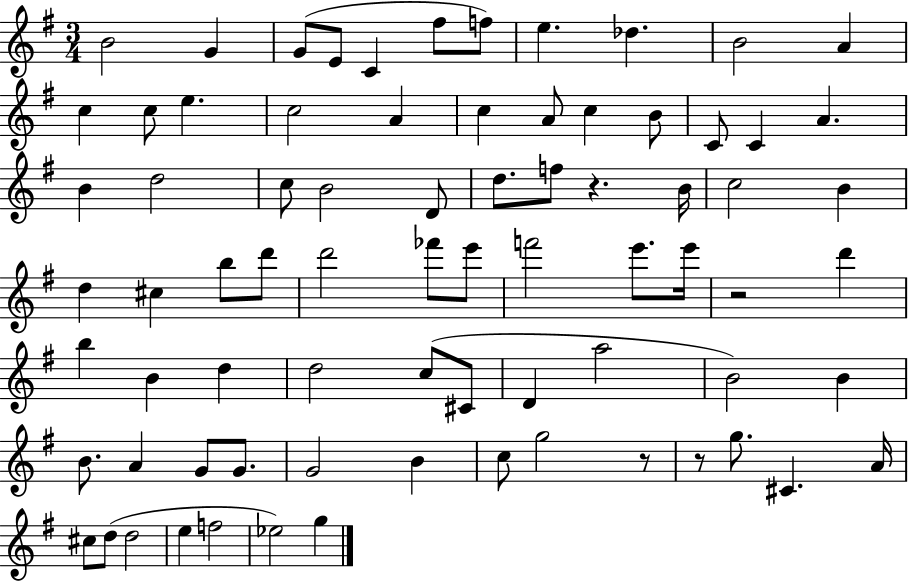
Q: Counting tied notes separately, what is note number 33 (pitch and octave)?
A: B4